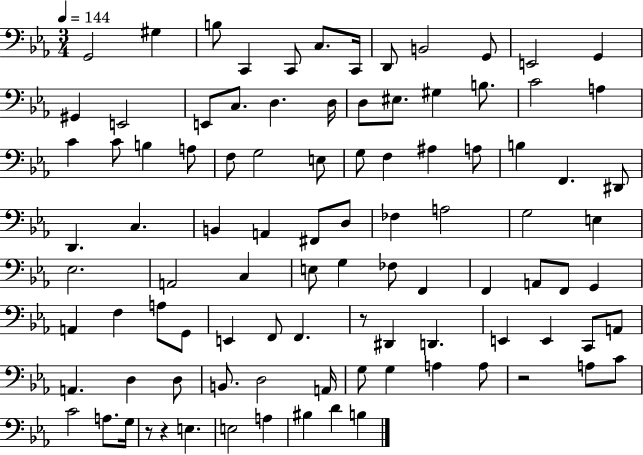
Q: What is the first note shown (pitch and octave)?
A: G2